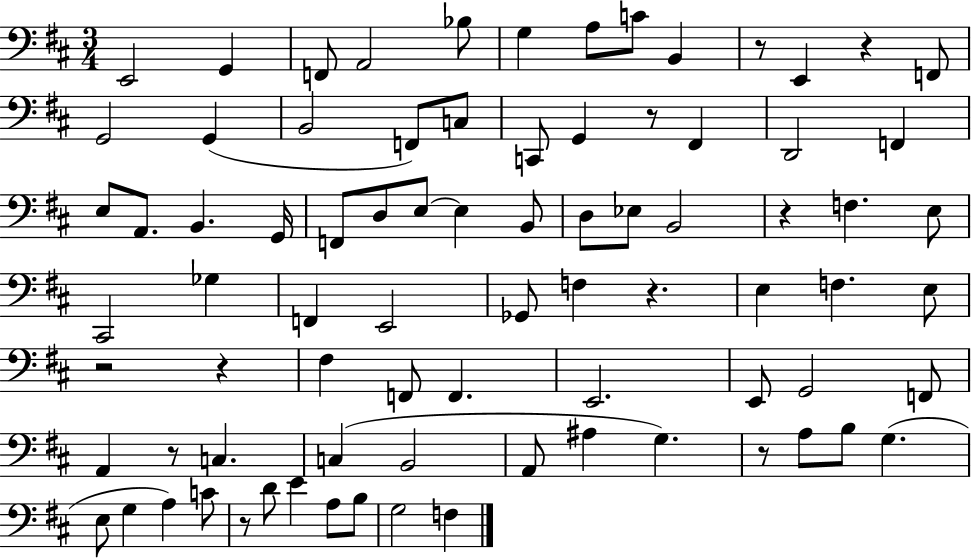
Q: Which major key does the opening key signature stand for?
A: D major